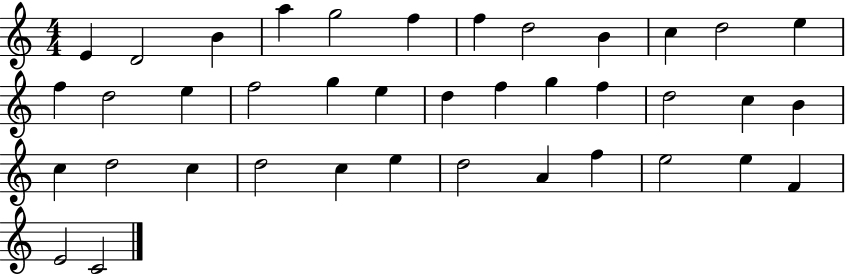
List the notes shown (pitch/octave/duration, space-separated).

E4/q D4/h B4/q A5/q G5/h F5/q F5/q D5/h B4/q C5/q D5/h E5/q F5/q D5/h E5/q F5/h G5/q E5/q D5/q F5/q G5/q F5/q D5/h C5/q B4/q C5/q D5/h C5/q D5/h C5/q E5/q D5/h A4/q F5/q E5/h E5/q F4/q E4/h C4/h